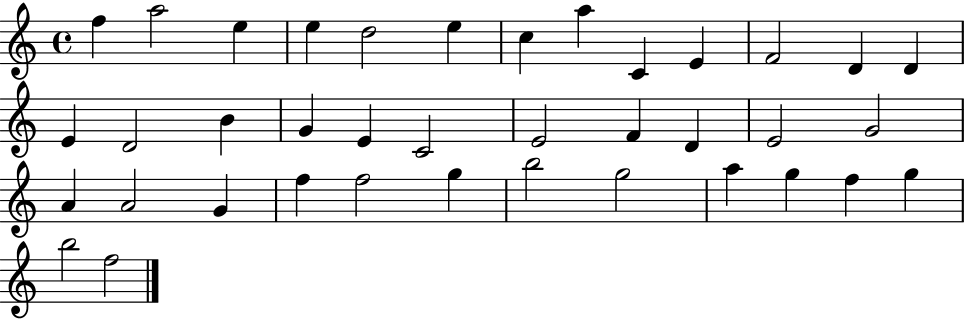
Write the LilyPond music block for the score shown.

{
  \clef treble
  \time 4/4
  \defaultTimeSignature
  \key c \major
  f''4 a''2 e''4 | e''4 d''2 e''4 | c''4 a''4 c'4 e'4 | f'2 d'4 d'4 | \break e'4 d'2 b'4 | g'4 e'4 c'2 | e'2 f'4 d'4 | e'2 g'2 | \break a'4 a'2 g'4 | f''4 f''2 g''4 | b''2 g''2 | a''4 g''4 f''4 g''4 | \break b''2 f''2 | \bar "|."
}